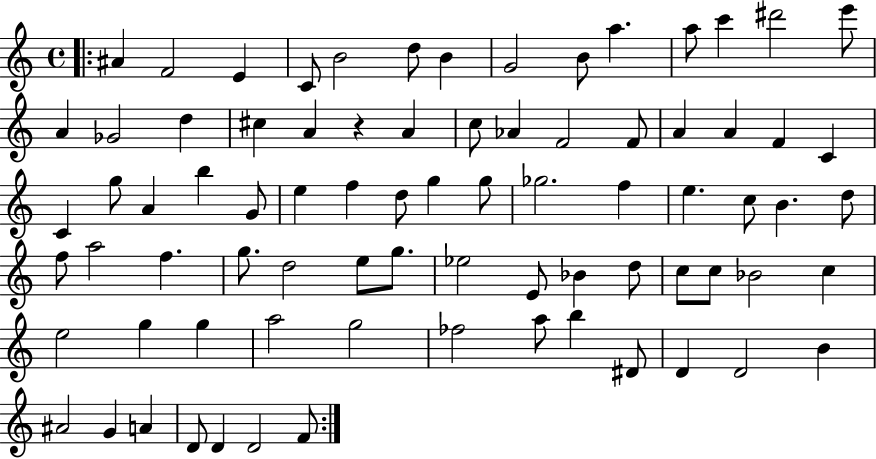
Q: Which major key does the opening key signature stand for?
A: C major